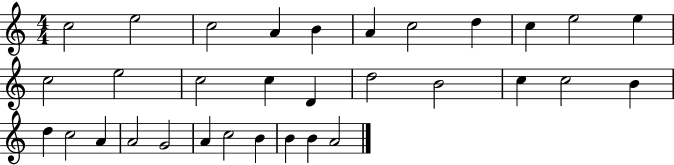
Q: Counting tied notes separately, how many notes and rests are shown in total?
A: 32